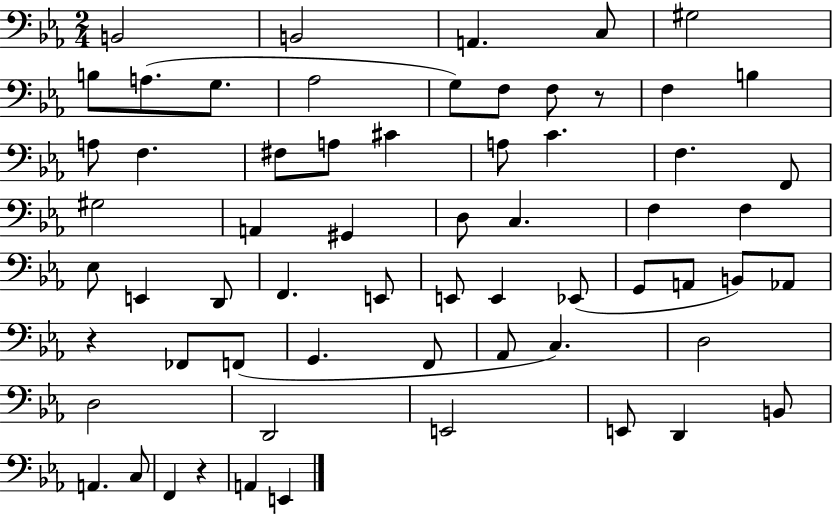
B2/h B2/h A2/q. C3/e G#3/h B3/e A3/e. G3/e. Ab3/h G3/e F3/e F3/e R/e F3/q B3/q A3/e F3/q. F#3/e A3/e C#4/q A3/e C4/q. F3/q. F2/e G#3/h A2/q G#2/q D3/e C3/q. F3/q F3/q Eb3/e E2/q D2/e F2/q. E2/e E2/e E2/q Eb2/e G2/e A2/e B2/e Ab2/e R/q Fb2/e F2/e G2/q. F2/e Ab2/e C3/q. D3/h D3/h D2/h E2/h E2/e D2/q B2/e A2/q. C3/e F2/q R/q A2/q E2/q